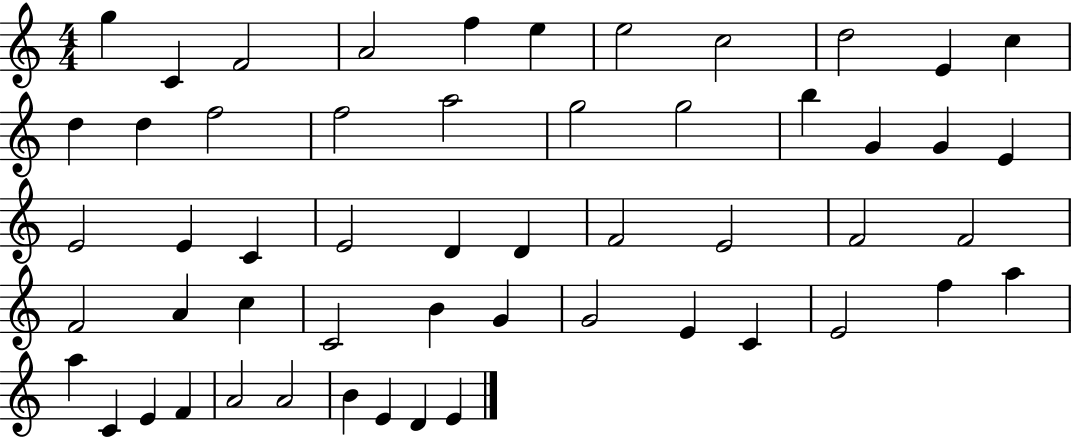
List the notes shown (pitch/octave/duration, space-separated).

G5/q C4/q F4/h A4/h F5/q E5/q E5/h C5/h D5/h E4/q C5/q D5/q D5/q F5/h F5/h A5/h G5/h G5/h B5/q G4/q G4/q E4/q E4/h E4/q C4/q E4/h D4/q D4/q F4/h E4/h F4/h F4/h F4/h A4/q C5/q C4/h B4/q G4/q G4/h E4/q C4/q E4/h F5/q A5/q A5/q C4/q E4/q F4/q A4/h A4/h B4/q E4/q D4/q E4/q